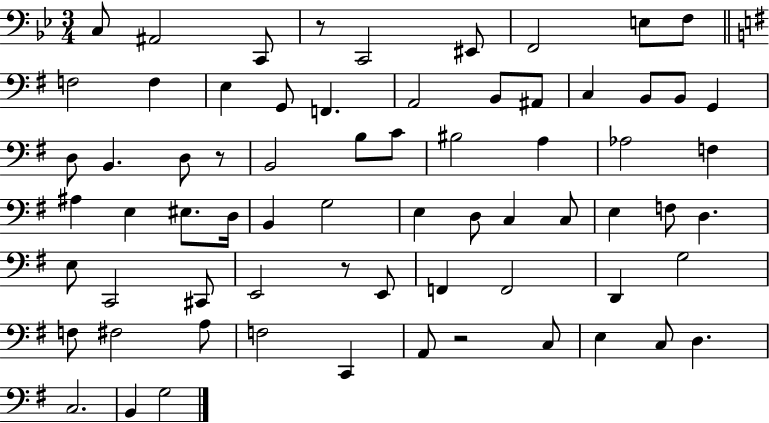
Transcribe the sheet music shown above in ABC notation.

X:1
T:
M:3/4
L:1/8
K:Bb clef=bass
C, ^A,,4 C,, | z C,,4 ^E,, | F,,4 =E, F, ||
K:G clef=bass
=F,4 =F,2 | E,2 G,, =F,,3 | A,,4 B,, ^A,, | C,2 B,, B,, G,,2 |
D, B,,3 D, z | B,,4 B, C | ^B,4 A,2 | _A,4 =F,2 |
^A,2 E,2 ^E,3/2 D,/2 | B,,2 G,4 | E,2 D, C,2 C, | E,2 =F, D,3 |
E, C,,4 ^C,, | E,,4 z E,, | =F,,2 =F,,4 | D,,2 G,4 |
=F, ^F,4 A, | =F,4 C,,2 | A,, z4 C, | E,2 C, D,3 |
C,6 | B,,2 G,4 |]